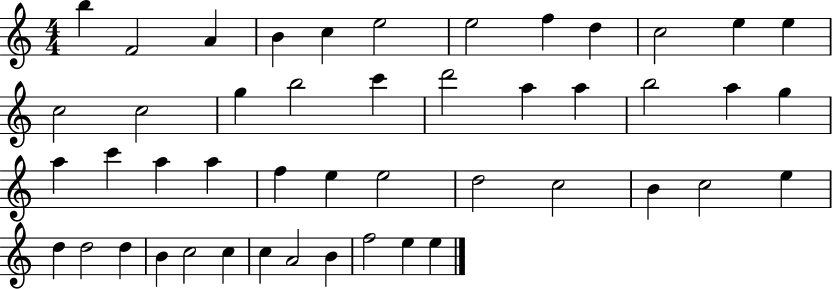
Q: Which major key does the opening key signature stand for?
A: C major